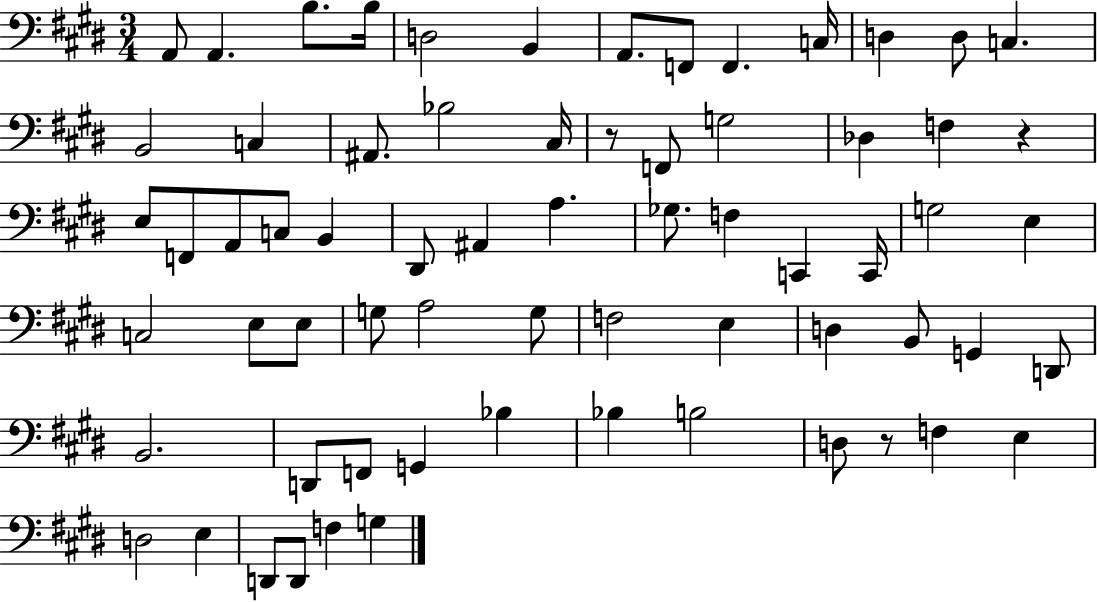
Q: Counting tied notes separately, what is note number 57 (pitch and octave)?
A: F3